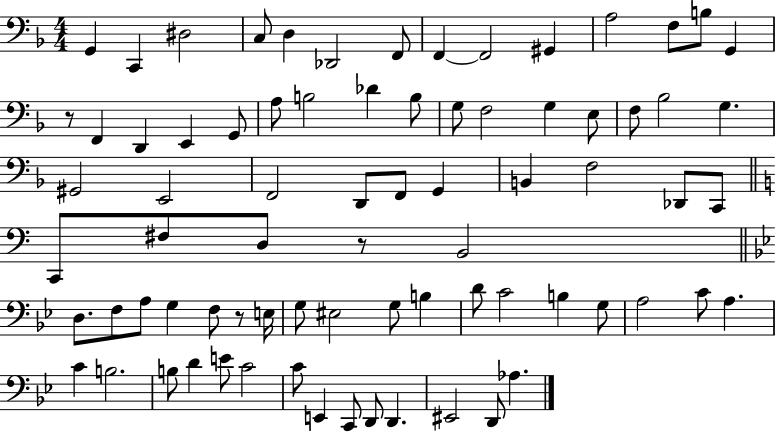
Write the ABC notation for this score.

X:1
T:
M:4/4
L:1/8
K:F clef=bass
G,,2 C,,2 ^D,4 | C, D,2 _D,,4 F,, | F,,2- F,,4 ^G,,2 | A,4 F, =B, G,,2 |
z F,,2 D,,2 E,,2 G,, | A, =B,4 _D2 =B, | G, F,4 G,2 E, | F, B,4 G,3 |
^G,,4 E,,4 | F,,4 D,, F,, G,,2 | =B,,2 F,4 _D,, C,, ||
K:C clef=bass
C,, ^F, D, z B,,4 ||
K:Bb clef=bass
D,3/2 F, A, G,2 F, z =E,/2 | G, ^E,4 G, =B,2 | D C4 =B,2 G, | A,4 C A,3 |
C2 =B,6 | =B, D2 =E C4 | C =E,,2 C,, D,, D,,3 | ^E,,4 D,, _A,3 |]